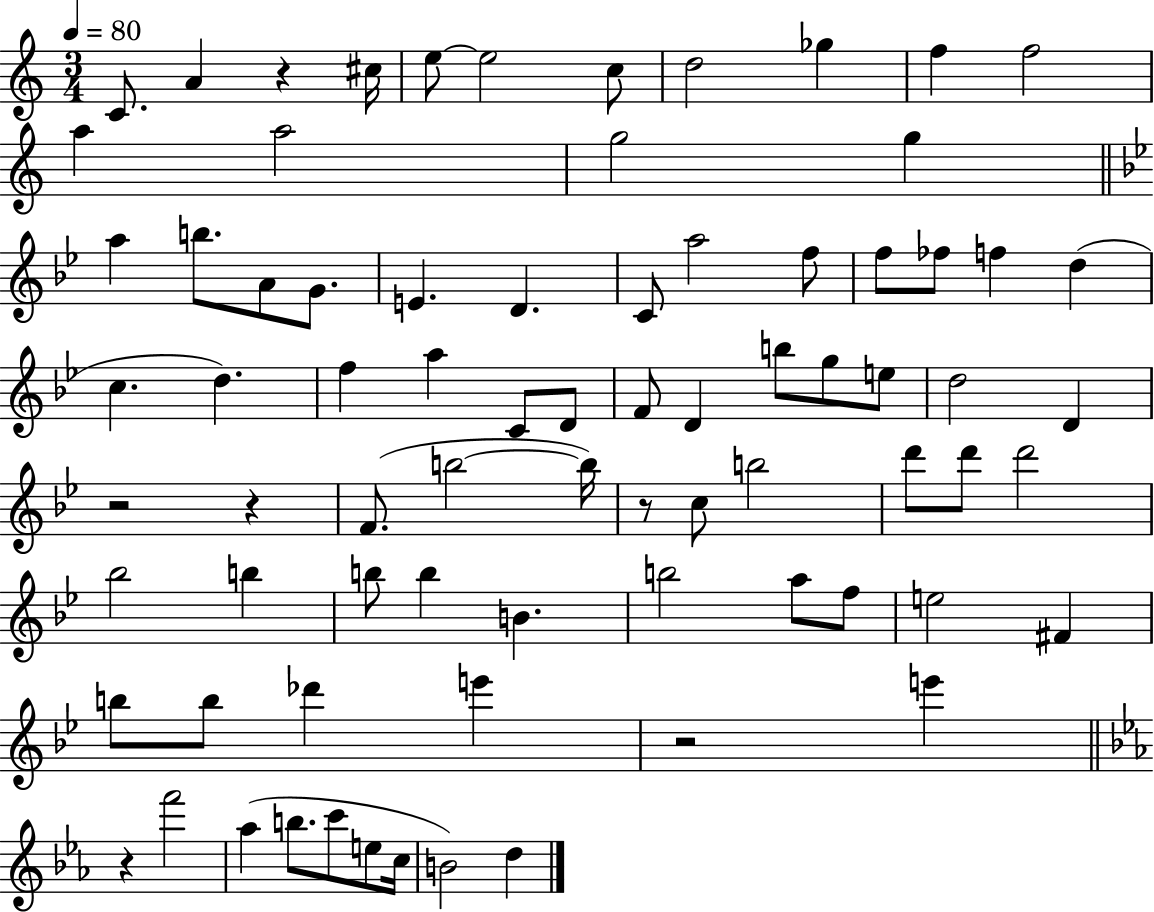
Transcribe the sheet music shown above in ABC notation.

X:1
T:
M:3/4
L:1/8
Q:1/4=80
K:C
C3/2 A2 z2 ^c/2 | e- e4 c | d4 _g2 | f2 f4 |
a2 a4 | g4 g2 ||
K:Gm
a2 =b3/2 A G3/2 | =E3 D3 | C a4 f | f _f =f2 (d2 |
c3 d3) | f2 a2 C D | F D2 =b g =e | d4 D2 |
z4 z2 | (F3/2 =b4- =b/2) | z c =b4 | d' d' d'4 |
b4 =b2 | =b =b2 =B3 | =b4 a f | =e4 ^F2 |
=b =b _d'2 =e'2 | z4 =e'2 ||
K:Eb
z2 f'4 | (a2 =b3/2 c' =e c/2 | =B4) d2 |]